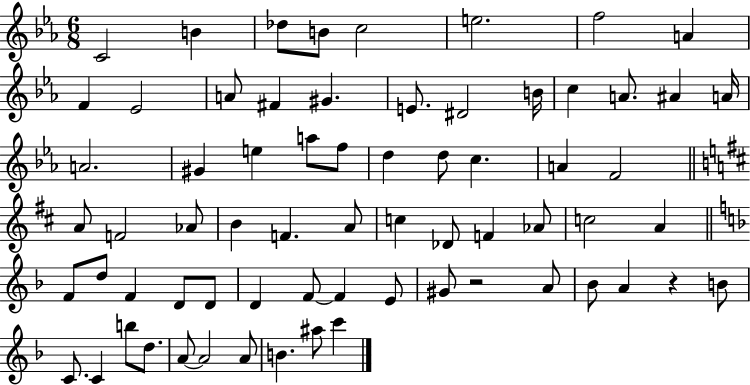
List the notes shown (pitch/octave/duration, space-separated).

C4/h B4/q Db5/e B4/e C5/h E5/h. F5/h A4/q F4/q Eb4/h A4/e F#4/q G#4/q. E4/e. D#4/h B4/s C5/q A4/e. A#4/q A4/s A4/h. G#4/q E5/q A5/e F5/e D5/q D5/e C5/q. A4/q F4/h A4/e F4/h Ab4/e B4/q F4/q. A4/e C5/q Db4/e F4/q Ab4/e C5/h A4/q F4/e D5/e F4/q D4/e D4/e D4/q F4/e F4/q E4/e G#4/e R/h A4/e Bb4/e A4/q R/q B4/e C4/e. C4/q B5/e D5/e. A4/e A4/h A4/e B4/q. A#5/e C6/q